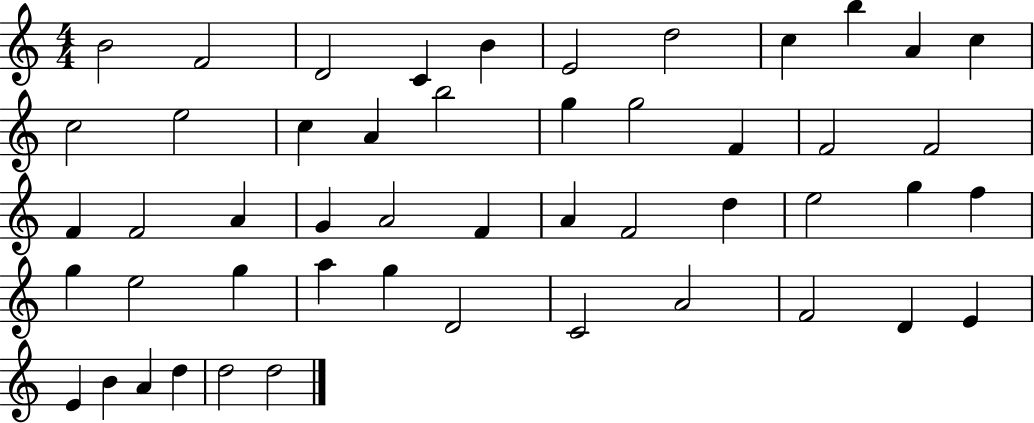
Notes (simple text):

B4/h F4/h D4/h C4/q B4/q E4/h D5/h C5/q B5/q A4/q C5/q C5/h E5/h C5/q A4/q B5/h G5/q G5/h F4/q F4/h F4/h F4/q F4/h A4/q G4/q A4/h F4/q A4/q F4/h D5/q E5/h G5/q F5/q G5/q E5/h G5/q A5/q G5/q D4/h C4/h A4/h F4/h D4/q E4/q E4/q B4/q A4/q D5/q D5/h D5/h